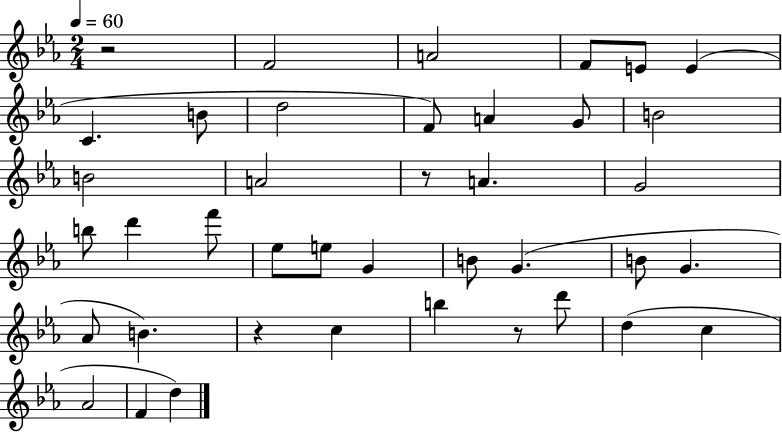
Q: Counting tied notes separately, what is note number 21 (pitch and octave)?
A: E5